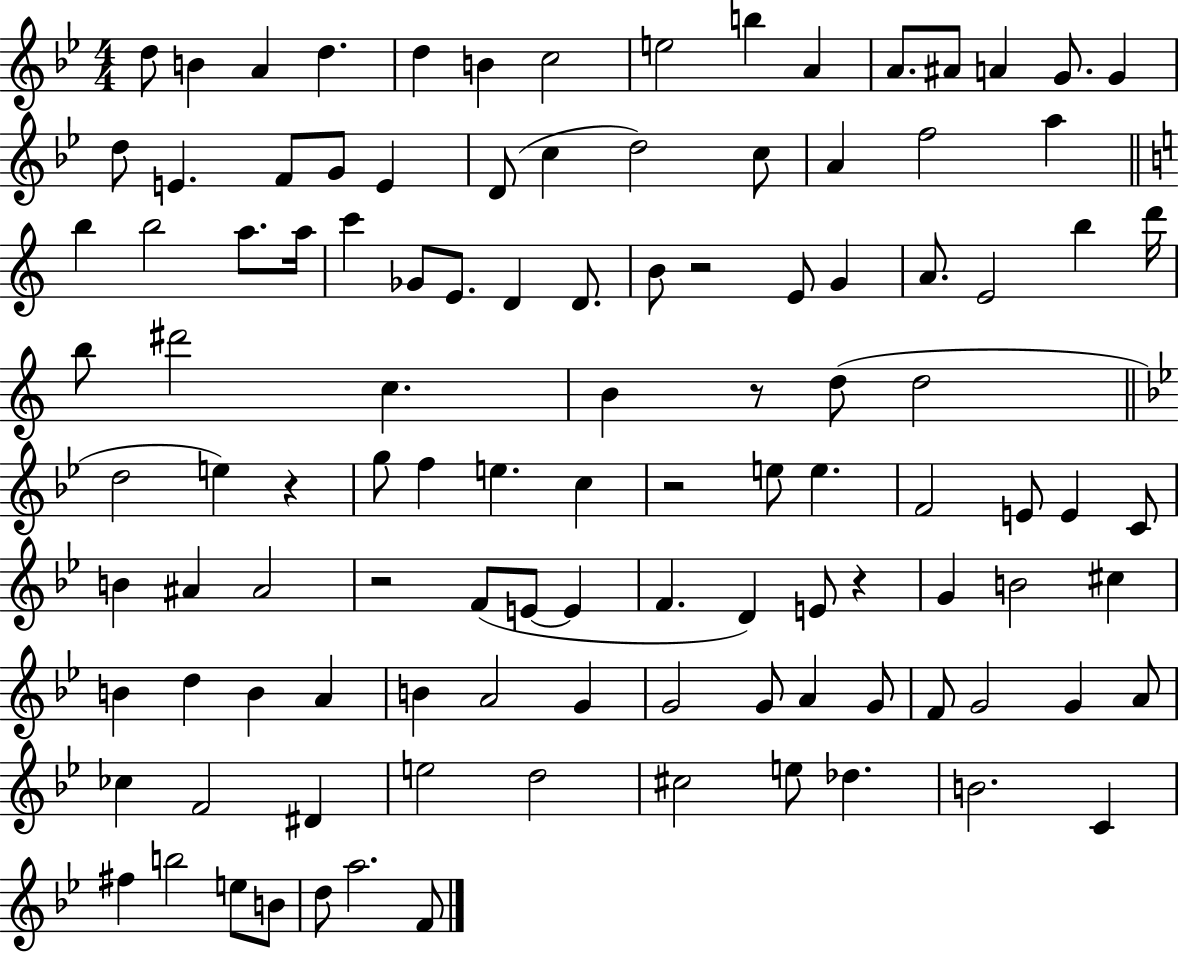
X:1
T:
M:4/4
L:1/8
K:Bb
d =B2 A2 d3 | d2 =B2 c4 | =e4 =b2 A2 | A3/2 ^A =A2 G3/2 G2 |
d =E3 F G =E2 | (D c2 d4) c | A2 f4 a2 ||
K:C
b2 b4 a3/2 a/2 | c'2 _G E3/2 D2 D3/2 | B z4 E G2 | A3/2 E4 b2 d'/2 |
b ^d'4 c3 | B2 z (d d4 ||
K:Bb
d4 =e2) z2 | g f2 =e3 c2 | z4 =e =e3 | F4 =E =E2 C |
=B2 ^A2 ^A4 | z4 (F =E- =E2 | F3 D2) =E z2 | G2 =B4 ^c2 |
=B2 d2 =B2 A2 | =B2 A4 G2 | G4 G A2 G | F G4 G2 A |
_c2 F4 ^D2 | =e4 d4 | ^c4 =e _d3 | =B6 C2 |
^f2 =b4 =e =B | d a6 F |]